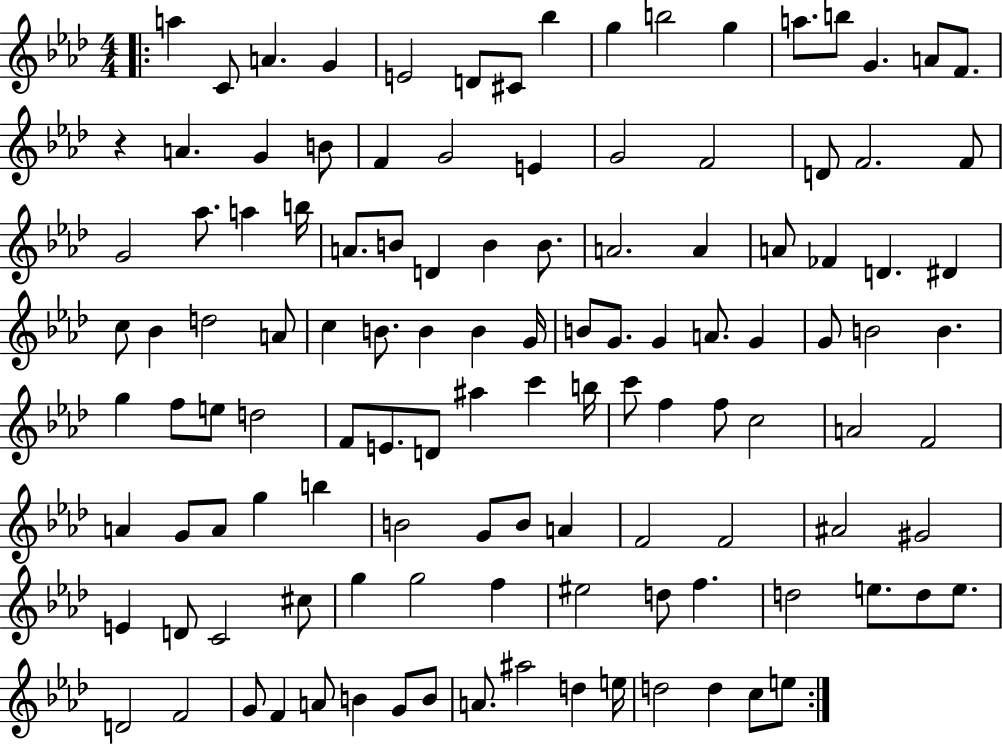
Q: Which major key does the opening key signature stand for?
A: Ab major